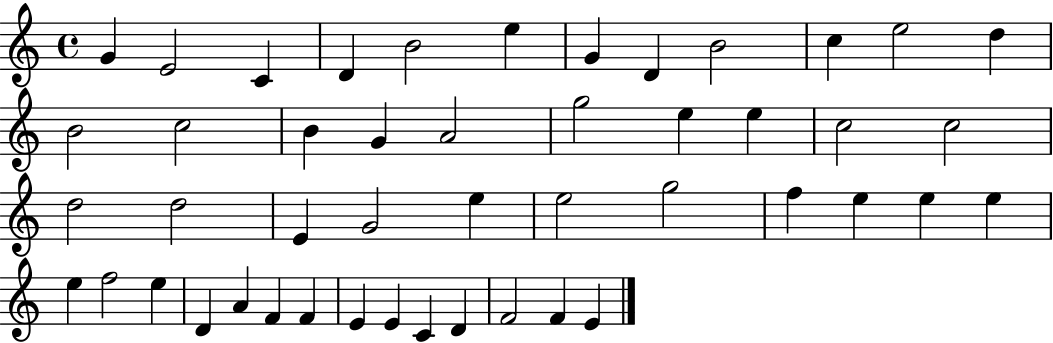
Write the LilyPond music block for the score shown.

{
  \clef treble
  \time 4/4
  \defaultTimeSignature
  \key c \major
  g'4 e'2 c'4 | d'4 b'2 e''4 | g'4 d'4 b'2 | c''4 e''2 d''4 | \break b'2 c''2 | b'4 g'4 a'2 | g''2 e''4 e''4 | c''2 c''2 | \break d''2 d''2 | e'4 g'2 e''4 | e''2 g''2 | f''4 e''4 e''4 e''4 | \break e''4 f''2 e''4 | d'4 a'4 f'4 f'4 | e'4 e'4 c'4 d'4 | f'2 f'4 e'4 | \break \bar "|."
}